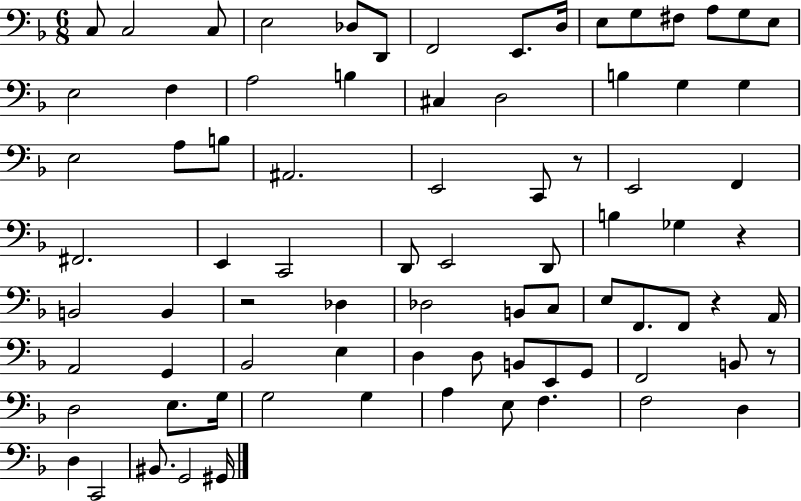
{
  \clef bass
  \numericTimeSignature
  \time 6/8
  \key f \major
  c8 c2 c8 | e2 des8 d,8 | f,2 e,8. d16 | e8 g8 fis8 a8 g8 e8 | \break e2 f4 | a2 b4 | cis4 d2 | b4 g4 g4 | \break e2 a8 b8 | ais,2. | e,2 c,8 r8 | e,2 f,4 | \break fis,2. | e,4 c,2 | d,8 e,2 d,8 | b4 ges4 r4 | \break b,2 b,4 | r2 des4 | des2 b,8 c8 | e8 f,8. f,8 r4 a,16 | \break a,2 g,4 | bes,2 e4 | d4 d8 b,8 e,8 g,8 | f,2 b,8 r8 | \break d2 e8. g16 | g2 g4 | a4 e8 f4. | f2 d4 | \break d4 c,2 | bis,8. g,2 gis,16 | \bar "|."
}